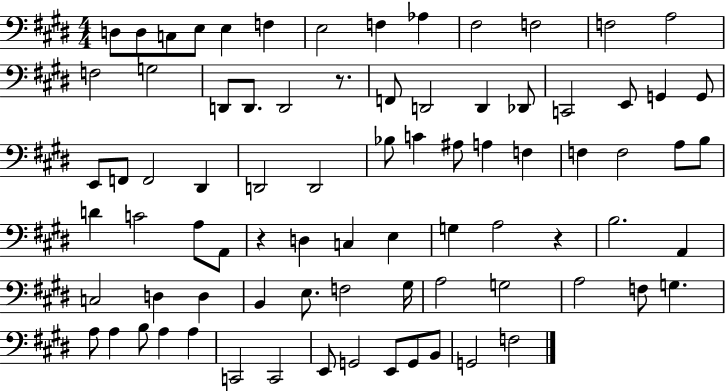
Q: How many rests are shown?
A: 3